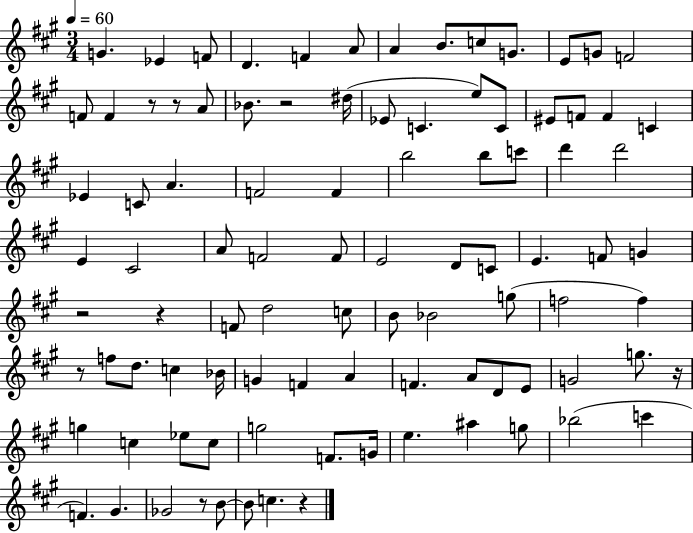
G4/q. Eb4/q F4/e D4/q. F4/q A4/e A4/q B4/e. C5/e G4/e. E4/e G4/e F4/h F4/e F4/q R/e R/e A4/e Bb4/e. R/h D#5/s Eb4/e C4/q. E5/e C4/e E#4/e F4/e F4/q C4/q Eb4/q C4/e A4/q. F4/h F4/q B5/h B5/e C6/e D6/q D6/h E4/q C#4/h A4/e F4/h F4/e E4/h D4/e C4/e E4/q. F4/e G4/q R/h R/q F4/e D5/h C5/e B4/e Bb4/h G5/e F5/h F5/q R/e F5/e D5/e. C5/q Bb4/s G4/q F4/q A4/q F4/q. A4/e D4/e E4/e G4/h G5/e. R/s G5/q C5/q Eb5/e C5/e G5/h F4/e. G4/s E5/q. A#5/q G5/e Bb5/h C6/q F4/q. G#4/q. Gb4/h R/e B4/e B4/e C5/q. R/q